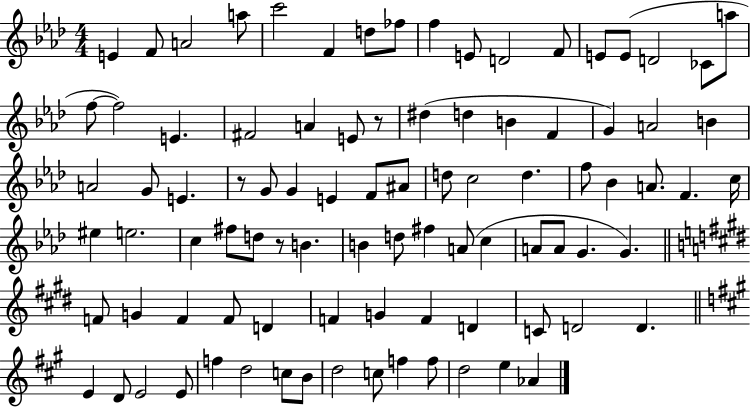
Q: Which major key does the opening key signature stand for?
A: Ab major